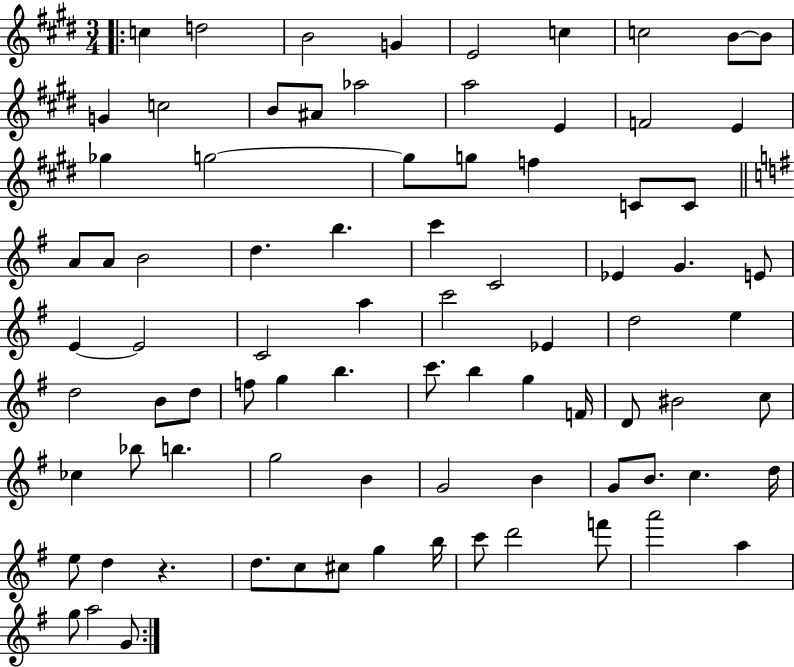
C5/q D5/h B4/h G4/q E4/h C5/q C5/h B4/e B4/e G4/q C5/h B4/e A#4/e Ab5/h A5/h E4/q F4/h E4/q Gb5/q G5/h G5/e G5/e F5/q C4/e C4/e A4/e A4/e B4/h D5/q. B5/q. C6/q C4/h Eb4/q G4/q. E4/e E4/q E4/h C4/h A5/q C6/h Eb4/q D5/h E5/q D5/h B4/e D5/e F5/e G5/q B5/q. C6/e. B5/q G5/q F4/s D4/e B#4/h C5/e Cb5/q Bb5/e B5/q. G5/h B4/q G4/h B4/q G4/e B4/e. C5/q. D5/s E5/e D5/q R/q. D5/e. C5/e C#5/e G5/q B5/s C6/e D6/h F6/e A6/h A5/q G5/e A5/h G4/e